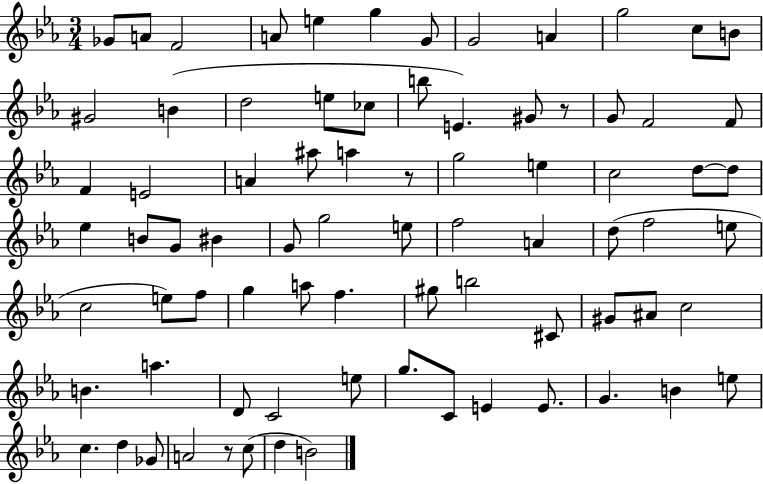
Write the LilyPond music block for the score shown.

{
  \clef treble
  \numericTimeSignature
  \time 3/4
  \key ees \major
  ges'8 a'8 f'2 | a'8 e''4 g''4 g'8 | g'2 a'4 | g''2 c''8 b'8 | \break gis'2 b'4( | d''2 e''8 ces''8 | b''8 e'4.) gis'8 r8 | g'8 f'2 f'8 | \break f'4 e'2 | a'4 ais''8 a''4 r8 | g''2 e''4 | c''2 d''8~ d''8 | \break ees''4 b'8 g'8 bis'4 | g'8 g''2 e''8 | f''2 a'4 | d''8( f''2 e''8 | \break c''2 e''8) f''8 | g''4 a''8 f''4. | gis''8 b''2 cis'8 | gis'8 ais'8 c''2 | \break b'4. a''4. | d'8 c'2 e''8 | g''8. c'8 e'4 e'8. | g'4. b'4 e''8 | \break c''4. d''4 ges'8 | a'2 r8 c''8( | d''4 b'2) | \bar "|."
}